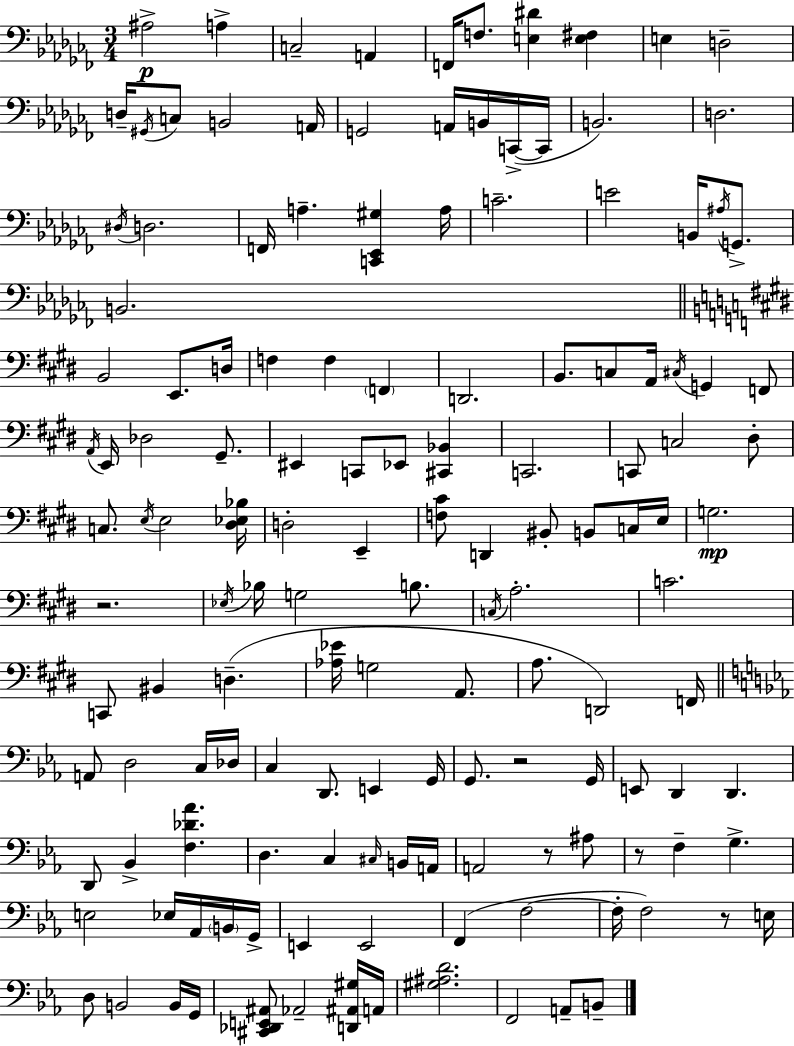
A#3/h A3/q C3/h A2/q F2/s F3/e. [E3,D#4]/q [E3,F#3]/q E3/q D3/h D3/s {G#2/s} C3/e B2/h A2/s G2/h A2/s B2/s C2/s C2/s B2/h. D3/h. {D#3/s} D3/h. F2/s A3/q. [C2,Eb2,G#3]/q A3/s C4/h. E4/h B2/s {A#3/s} G2/e. B2/h. B2/h E2/e. D3/s F3/q F3/q F2/q D2/h. B2/e. C3/e A2/s {C#3/s} G2/q F2/e {A2/s} E2/s Db3/h G#2/e. E#2/q C2/e Eb2/e [C#2,Bb2]/q C2/h. C2/e C3/h D#3/e C3/e. {E3/s} E3/h [D#3,Eb3,Bb3]/s D3/h E2/q [F3,C#4]/e D2/q B#2/e B2/e C3/s E3/s G3/h. R/h. {Eb3/s} Bb3/s G3/h B3/e. {C3/s} A3/h. C4/h. C2/e B#2/q D3/q. [Ab3,Eb4]/s G3/h A2/e. A3/e. D2/h F2/s A2/e D3/h C3/s Db3/s C3/q D2/e. E2/q G2/s G2/e. R/h G2/s E2/e D2/q D2/q. D2/e Bb2/q [F3,Db4,Ab4]/q. D3/q. C3/q {C#3/s} B2/s A2/s A2/h R/e A#3/e R/e F3/q G3/q. E3/h Eb3/s Ab2/s B2/s G2/s E2/q E2/h F2/q F3/h F3/s F3/h R/e E3/s D3/e B2/h B2/s G2/s [C#2,Db2,E2,A#2]/e Ab2/h [D2,A#2,G#3]/s A2/s [G#3,A#3,D4]/h. F2/h A2/e B2/e